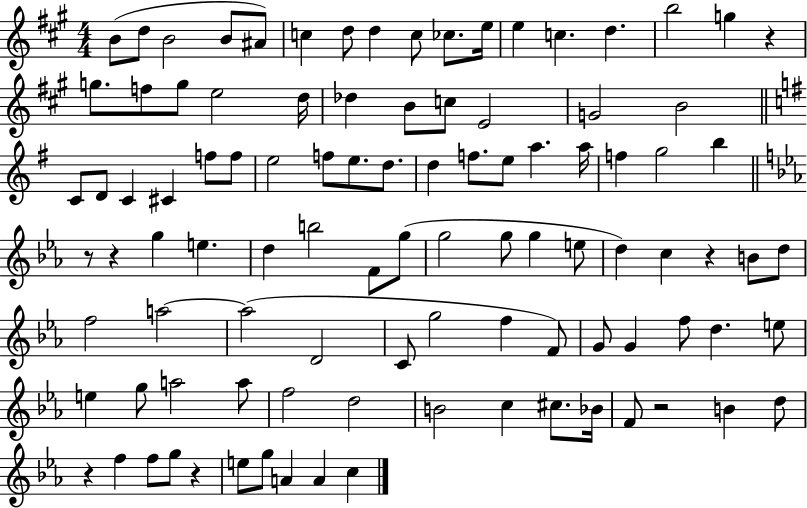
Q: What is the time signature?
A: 4/4